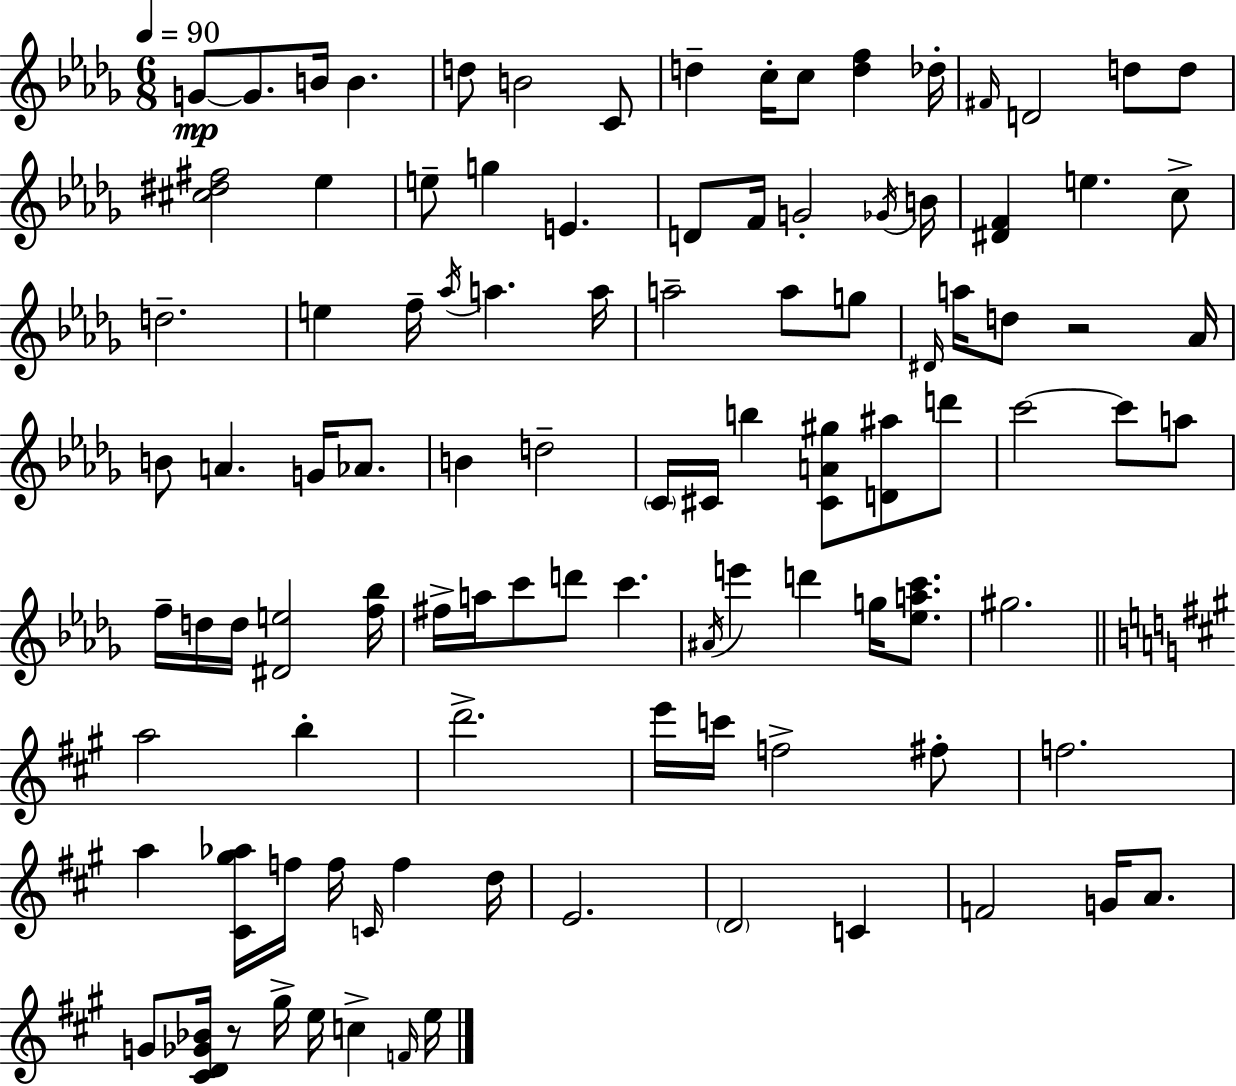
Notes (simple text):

G4/e G4/e. B4/s B4/q. D5/e B4/h C4/e D5/q C5/s C5/e [D5,F5]/q Db5/s {F#4/s} D4/h D5/e D5/e [C#5,D#5,F#5]/h Eb5/q E5/e G5/q E4/q. D4/e F4/s G4/h {Gb4/s} B4/s [D#4,F4]/q E5/q. C5/e D5/h. E5/q F5/s {Ab5/s} A5/q. A5/s A5/h A5/e G5/e {D#4/s} A5/s D5/e R/h Ab4/s B4/e A4/q. G4/s Ab4/e. B4/q D5/h C4/s C#4/s B5/q [C#4,A4,G#5]/e [D4,A#5]/e D6/e C6/h C6/e A5/e F5/s D5/s D5/s [D#4,E5]/h [F5,Bb5]/s F#5/s A5/s C6/e D6/e C6/q. {A#4/s} E6/q D6/q G5/s [Eb5,A5,C6]/e. G#5/h. A5/h B5/q D6/h. E6/s C6/s F5/h F#5/e F5/h. A5/q [C#4,G#5,Ab5]/s F5/s F5/s {C4/s} F5/q D5/s E4/h. D4/h C4/q F4/h G4/s A4/e. G4/e [C#4,D4,Gb4,Bb4]/s R/e G#5/s E5/s C5/q {F4/s} E5/s